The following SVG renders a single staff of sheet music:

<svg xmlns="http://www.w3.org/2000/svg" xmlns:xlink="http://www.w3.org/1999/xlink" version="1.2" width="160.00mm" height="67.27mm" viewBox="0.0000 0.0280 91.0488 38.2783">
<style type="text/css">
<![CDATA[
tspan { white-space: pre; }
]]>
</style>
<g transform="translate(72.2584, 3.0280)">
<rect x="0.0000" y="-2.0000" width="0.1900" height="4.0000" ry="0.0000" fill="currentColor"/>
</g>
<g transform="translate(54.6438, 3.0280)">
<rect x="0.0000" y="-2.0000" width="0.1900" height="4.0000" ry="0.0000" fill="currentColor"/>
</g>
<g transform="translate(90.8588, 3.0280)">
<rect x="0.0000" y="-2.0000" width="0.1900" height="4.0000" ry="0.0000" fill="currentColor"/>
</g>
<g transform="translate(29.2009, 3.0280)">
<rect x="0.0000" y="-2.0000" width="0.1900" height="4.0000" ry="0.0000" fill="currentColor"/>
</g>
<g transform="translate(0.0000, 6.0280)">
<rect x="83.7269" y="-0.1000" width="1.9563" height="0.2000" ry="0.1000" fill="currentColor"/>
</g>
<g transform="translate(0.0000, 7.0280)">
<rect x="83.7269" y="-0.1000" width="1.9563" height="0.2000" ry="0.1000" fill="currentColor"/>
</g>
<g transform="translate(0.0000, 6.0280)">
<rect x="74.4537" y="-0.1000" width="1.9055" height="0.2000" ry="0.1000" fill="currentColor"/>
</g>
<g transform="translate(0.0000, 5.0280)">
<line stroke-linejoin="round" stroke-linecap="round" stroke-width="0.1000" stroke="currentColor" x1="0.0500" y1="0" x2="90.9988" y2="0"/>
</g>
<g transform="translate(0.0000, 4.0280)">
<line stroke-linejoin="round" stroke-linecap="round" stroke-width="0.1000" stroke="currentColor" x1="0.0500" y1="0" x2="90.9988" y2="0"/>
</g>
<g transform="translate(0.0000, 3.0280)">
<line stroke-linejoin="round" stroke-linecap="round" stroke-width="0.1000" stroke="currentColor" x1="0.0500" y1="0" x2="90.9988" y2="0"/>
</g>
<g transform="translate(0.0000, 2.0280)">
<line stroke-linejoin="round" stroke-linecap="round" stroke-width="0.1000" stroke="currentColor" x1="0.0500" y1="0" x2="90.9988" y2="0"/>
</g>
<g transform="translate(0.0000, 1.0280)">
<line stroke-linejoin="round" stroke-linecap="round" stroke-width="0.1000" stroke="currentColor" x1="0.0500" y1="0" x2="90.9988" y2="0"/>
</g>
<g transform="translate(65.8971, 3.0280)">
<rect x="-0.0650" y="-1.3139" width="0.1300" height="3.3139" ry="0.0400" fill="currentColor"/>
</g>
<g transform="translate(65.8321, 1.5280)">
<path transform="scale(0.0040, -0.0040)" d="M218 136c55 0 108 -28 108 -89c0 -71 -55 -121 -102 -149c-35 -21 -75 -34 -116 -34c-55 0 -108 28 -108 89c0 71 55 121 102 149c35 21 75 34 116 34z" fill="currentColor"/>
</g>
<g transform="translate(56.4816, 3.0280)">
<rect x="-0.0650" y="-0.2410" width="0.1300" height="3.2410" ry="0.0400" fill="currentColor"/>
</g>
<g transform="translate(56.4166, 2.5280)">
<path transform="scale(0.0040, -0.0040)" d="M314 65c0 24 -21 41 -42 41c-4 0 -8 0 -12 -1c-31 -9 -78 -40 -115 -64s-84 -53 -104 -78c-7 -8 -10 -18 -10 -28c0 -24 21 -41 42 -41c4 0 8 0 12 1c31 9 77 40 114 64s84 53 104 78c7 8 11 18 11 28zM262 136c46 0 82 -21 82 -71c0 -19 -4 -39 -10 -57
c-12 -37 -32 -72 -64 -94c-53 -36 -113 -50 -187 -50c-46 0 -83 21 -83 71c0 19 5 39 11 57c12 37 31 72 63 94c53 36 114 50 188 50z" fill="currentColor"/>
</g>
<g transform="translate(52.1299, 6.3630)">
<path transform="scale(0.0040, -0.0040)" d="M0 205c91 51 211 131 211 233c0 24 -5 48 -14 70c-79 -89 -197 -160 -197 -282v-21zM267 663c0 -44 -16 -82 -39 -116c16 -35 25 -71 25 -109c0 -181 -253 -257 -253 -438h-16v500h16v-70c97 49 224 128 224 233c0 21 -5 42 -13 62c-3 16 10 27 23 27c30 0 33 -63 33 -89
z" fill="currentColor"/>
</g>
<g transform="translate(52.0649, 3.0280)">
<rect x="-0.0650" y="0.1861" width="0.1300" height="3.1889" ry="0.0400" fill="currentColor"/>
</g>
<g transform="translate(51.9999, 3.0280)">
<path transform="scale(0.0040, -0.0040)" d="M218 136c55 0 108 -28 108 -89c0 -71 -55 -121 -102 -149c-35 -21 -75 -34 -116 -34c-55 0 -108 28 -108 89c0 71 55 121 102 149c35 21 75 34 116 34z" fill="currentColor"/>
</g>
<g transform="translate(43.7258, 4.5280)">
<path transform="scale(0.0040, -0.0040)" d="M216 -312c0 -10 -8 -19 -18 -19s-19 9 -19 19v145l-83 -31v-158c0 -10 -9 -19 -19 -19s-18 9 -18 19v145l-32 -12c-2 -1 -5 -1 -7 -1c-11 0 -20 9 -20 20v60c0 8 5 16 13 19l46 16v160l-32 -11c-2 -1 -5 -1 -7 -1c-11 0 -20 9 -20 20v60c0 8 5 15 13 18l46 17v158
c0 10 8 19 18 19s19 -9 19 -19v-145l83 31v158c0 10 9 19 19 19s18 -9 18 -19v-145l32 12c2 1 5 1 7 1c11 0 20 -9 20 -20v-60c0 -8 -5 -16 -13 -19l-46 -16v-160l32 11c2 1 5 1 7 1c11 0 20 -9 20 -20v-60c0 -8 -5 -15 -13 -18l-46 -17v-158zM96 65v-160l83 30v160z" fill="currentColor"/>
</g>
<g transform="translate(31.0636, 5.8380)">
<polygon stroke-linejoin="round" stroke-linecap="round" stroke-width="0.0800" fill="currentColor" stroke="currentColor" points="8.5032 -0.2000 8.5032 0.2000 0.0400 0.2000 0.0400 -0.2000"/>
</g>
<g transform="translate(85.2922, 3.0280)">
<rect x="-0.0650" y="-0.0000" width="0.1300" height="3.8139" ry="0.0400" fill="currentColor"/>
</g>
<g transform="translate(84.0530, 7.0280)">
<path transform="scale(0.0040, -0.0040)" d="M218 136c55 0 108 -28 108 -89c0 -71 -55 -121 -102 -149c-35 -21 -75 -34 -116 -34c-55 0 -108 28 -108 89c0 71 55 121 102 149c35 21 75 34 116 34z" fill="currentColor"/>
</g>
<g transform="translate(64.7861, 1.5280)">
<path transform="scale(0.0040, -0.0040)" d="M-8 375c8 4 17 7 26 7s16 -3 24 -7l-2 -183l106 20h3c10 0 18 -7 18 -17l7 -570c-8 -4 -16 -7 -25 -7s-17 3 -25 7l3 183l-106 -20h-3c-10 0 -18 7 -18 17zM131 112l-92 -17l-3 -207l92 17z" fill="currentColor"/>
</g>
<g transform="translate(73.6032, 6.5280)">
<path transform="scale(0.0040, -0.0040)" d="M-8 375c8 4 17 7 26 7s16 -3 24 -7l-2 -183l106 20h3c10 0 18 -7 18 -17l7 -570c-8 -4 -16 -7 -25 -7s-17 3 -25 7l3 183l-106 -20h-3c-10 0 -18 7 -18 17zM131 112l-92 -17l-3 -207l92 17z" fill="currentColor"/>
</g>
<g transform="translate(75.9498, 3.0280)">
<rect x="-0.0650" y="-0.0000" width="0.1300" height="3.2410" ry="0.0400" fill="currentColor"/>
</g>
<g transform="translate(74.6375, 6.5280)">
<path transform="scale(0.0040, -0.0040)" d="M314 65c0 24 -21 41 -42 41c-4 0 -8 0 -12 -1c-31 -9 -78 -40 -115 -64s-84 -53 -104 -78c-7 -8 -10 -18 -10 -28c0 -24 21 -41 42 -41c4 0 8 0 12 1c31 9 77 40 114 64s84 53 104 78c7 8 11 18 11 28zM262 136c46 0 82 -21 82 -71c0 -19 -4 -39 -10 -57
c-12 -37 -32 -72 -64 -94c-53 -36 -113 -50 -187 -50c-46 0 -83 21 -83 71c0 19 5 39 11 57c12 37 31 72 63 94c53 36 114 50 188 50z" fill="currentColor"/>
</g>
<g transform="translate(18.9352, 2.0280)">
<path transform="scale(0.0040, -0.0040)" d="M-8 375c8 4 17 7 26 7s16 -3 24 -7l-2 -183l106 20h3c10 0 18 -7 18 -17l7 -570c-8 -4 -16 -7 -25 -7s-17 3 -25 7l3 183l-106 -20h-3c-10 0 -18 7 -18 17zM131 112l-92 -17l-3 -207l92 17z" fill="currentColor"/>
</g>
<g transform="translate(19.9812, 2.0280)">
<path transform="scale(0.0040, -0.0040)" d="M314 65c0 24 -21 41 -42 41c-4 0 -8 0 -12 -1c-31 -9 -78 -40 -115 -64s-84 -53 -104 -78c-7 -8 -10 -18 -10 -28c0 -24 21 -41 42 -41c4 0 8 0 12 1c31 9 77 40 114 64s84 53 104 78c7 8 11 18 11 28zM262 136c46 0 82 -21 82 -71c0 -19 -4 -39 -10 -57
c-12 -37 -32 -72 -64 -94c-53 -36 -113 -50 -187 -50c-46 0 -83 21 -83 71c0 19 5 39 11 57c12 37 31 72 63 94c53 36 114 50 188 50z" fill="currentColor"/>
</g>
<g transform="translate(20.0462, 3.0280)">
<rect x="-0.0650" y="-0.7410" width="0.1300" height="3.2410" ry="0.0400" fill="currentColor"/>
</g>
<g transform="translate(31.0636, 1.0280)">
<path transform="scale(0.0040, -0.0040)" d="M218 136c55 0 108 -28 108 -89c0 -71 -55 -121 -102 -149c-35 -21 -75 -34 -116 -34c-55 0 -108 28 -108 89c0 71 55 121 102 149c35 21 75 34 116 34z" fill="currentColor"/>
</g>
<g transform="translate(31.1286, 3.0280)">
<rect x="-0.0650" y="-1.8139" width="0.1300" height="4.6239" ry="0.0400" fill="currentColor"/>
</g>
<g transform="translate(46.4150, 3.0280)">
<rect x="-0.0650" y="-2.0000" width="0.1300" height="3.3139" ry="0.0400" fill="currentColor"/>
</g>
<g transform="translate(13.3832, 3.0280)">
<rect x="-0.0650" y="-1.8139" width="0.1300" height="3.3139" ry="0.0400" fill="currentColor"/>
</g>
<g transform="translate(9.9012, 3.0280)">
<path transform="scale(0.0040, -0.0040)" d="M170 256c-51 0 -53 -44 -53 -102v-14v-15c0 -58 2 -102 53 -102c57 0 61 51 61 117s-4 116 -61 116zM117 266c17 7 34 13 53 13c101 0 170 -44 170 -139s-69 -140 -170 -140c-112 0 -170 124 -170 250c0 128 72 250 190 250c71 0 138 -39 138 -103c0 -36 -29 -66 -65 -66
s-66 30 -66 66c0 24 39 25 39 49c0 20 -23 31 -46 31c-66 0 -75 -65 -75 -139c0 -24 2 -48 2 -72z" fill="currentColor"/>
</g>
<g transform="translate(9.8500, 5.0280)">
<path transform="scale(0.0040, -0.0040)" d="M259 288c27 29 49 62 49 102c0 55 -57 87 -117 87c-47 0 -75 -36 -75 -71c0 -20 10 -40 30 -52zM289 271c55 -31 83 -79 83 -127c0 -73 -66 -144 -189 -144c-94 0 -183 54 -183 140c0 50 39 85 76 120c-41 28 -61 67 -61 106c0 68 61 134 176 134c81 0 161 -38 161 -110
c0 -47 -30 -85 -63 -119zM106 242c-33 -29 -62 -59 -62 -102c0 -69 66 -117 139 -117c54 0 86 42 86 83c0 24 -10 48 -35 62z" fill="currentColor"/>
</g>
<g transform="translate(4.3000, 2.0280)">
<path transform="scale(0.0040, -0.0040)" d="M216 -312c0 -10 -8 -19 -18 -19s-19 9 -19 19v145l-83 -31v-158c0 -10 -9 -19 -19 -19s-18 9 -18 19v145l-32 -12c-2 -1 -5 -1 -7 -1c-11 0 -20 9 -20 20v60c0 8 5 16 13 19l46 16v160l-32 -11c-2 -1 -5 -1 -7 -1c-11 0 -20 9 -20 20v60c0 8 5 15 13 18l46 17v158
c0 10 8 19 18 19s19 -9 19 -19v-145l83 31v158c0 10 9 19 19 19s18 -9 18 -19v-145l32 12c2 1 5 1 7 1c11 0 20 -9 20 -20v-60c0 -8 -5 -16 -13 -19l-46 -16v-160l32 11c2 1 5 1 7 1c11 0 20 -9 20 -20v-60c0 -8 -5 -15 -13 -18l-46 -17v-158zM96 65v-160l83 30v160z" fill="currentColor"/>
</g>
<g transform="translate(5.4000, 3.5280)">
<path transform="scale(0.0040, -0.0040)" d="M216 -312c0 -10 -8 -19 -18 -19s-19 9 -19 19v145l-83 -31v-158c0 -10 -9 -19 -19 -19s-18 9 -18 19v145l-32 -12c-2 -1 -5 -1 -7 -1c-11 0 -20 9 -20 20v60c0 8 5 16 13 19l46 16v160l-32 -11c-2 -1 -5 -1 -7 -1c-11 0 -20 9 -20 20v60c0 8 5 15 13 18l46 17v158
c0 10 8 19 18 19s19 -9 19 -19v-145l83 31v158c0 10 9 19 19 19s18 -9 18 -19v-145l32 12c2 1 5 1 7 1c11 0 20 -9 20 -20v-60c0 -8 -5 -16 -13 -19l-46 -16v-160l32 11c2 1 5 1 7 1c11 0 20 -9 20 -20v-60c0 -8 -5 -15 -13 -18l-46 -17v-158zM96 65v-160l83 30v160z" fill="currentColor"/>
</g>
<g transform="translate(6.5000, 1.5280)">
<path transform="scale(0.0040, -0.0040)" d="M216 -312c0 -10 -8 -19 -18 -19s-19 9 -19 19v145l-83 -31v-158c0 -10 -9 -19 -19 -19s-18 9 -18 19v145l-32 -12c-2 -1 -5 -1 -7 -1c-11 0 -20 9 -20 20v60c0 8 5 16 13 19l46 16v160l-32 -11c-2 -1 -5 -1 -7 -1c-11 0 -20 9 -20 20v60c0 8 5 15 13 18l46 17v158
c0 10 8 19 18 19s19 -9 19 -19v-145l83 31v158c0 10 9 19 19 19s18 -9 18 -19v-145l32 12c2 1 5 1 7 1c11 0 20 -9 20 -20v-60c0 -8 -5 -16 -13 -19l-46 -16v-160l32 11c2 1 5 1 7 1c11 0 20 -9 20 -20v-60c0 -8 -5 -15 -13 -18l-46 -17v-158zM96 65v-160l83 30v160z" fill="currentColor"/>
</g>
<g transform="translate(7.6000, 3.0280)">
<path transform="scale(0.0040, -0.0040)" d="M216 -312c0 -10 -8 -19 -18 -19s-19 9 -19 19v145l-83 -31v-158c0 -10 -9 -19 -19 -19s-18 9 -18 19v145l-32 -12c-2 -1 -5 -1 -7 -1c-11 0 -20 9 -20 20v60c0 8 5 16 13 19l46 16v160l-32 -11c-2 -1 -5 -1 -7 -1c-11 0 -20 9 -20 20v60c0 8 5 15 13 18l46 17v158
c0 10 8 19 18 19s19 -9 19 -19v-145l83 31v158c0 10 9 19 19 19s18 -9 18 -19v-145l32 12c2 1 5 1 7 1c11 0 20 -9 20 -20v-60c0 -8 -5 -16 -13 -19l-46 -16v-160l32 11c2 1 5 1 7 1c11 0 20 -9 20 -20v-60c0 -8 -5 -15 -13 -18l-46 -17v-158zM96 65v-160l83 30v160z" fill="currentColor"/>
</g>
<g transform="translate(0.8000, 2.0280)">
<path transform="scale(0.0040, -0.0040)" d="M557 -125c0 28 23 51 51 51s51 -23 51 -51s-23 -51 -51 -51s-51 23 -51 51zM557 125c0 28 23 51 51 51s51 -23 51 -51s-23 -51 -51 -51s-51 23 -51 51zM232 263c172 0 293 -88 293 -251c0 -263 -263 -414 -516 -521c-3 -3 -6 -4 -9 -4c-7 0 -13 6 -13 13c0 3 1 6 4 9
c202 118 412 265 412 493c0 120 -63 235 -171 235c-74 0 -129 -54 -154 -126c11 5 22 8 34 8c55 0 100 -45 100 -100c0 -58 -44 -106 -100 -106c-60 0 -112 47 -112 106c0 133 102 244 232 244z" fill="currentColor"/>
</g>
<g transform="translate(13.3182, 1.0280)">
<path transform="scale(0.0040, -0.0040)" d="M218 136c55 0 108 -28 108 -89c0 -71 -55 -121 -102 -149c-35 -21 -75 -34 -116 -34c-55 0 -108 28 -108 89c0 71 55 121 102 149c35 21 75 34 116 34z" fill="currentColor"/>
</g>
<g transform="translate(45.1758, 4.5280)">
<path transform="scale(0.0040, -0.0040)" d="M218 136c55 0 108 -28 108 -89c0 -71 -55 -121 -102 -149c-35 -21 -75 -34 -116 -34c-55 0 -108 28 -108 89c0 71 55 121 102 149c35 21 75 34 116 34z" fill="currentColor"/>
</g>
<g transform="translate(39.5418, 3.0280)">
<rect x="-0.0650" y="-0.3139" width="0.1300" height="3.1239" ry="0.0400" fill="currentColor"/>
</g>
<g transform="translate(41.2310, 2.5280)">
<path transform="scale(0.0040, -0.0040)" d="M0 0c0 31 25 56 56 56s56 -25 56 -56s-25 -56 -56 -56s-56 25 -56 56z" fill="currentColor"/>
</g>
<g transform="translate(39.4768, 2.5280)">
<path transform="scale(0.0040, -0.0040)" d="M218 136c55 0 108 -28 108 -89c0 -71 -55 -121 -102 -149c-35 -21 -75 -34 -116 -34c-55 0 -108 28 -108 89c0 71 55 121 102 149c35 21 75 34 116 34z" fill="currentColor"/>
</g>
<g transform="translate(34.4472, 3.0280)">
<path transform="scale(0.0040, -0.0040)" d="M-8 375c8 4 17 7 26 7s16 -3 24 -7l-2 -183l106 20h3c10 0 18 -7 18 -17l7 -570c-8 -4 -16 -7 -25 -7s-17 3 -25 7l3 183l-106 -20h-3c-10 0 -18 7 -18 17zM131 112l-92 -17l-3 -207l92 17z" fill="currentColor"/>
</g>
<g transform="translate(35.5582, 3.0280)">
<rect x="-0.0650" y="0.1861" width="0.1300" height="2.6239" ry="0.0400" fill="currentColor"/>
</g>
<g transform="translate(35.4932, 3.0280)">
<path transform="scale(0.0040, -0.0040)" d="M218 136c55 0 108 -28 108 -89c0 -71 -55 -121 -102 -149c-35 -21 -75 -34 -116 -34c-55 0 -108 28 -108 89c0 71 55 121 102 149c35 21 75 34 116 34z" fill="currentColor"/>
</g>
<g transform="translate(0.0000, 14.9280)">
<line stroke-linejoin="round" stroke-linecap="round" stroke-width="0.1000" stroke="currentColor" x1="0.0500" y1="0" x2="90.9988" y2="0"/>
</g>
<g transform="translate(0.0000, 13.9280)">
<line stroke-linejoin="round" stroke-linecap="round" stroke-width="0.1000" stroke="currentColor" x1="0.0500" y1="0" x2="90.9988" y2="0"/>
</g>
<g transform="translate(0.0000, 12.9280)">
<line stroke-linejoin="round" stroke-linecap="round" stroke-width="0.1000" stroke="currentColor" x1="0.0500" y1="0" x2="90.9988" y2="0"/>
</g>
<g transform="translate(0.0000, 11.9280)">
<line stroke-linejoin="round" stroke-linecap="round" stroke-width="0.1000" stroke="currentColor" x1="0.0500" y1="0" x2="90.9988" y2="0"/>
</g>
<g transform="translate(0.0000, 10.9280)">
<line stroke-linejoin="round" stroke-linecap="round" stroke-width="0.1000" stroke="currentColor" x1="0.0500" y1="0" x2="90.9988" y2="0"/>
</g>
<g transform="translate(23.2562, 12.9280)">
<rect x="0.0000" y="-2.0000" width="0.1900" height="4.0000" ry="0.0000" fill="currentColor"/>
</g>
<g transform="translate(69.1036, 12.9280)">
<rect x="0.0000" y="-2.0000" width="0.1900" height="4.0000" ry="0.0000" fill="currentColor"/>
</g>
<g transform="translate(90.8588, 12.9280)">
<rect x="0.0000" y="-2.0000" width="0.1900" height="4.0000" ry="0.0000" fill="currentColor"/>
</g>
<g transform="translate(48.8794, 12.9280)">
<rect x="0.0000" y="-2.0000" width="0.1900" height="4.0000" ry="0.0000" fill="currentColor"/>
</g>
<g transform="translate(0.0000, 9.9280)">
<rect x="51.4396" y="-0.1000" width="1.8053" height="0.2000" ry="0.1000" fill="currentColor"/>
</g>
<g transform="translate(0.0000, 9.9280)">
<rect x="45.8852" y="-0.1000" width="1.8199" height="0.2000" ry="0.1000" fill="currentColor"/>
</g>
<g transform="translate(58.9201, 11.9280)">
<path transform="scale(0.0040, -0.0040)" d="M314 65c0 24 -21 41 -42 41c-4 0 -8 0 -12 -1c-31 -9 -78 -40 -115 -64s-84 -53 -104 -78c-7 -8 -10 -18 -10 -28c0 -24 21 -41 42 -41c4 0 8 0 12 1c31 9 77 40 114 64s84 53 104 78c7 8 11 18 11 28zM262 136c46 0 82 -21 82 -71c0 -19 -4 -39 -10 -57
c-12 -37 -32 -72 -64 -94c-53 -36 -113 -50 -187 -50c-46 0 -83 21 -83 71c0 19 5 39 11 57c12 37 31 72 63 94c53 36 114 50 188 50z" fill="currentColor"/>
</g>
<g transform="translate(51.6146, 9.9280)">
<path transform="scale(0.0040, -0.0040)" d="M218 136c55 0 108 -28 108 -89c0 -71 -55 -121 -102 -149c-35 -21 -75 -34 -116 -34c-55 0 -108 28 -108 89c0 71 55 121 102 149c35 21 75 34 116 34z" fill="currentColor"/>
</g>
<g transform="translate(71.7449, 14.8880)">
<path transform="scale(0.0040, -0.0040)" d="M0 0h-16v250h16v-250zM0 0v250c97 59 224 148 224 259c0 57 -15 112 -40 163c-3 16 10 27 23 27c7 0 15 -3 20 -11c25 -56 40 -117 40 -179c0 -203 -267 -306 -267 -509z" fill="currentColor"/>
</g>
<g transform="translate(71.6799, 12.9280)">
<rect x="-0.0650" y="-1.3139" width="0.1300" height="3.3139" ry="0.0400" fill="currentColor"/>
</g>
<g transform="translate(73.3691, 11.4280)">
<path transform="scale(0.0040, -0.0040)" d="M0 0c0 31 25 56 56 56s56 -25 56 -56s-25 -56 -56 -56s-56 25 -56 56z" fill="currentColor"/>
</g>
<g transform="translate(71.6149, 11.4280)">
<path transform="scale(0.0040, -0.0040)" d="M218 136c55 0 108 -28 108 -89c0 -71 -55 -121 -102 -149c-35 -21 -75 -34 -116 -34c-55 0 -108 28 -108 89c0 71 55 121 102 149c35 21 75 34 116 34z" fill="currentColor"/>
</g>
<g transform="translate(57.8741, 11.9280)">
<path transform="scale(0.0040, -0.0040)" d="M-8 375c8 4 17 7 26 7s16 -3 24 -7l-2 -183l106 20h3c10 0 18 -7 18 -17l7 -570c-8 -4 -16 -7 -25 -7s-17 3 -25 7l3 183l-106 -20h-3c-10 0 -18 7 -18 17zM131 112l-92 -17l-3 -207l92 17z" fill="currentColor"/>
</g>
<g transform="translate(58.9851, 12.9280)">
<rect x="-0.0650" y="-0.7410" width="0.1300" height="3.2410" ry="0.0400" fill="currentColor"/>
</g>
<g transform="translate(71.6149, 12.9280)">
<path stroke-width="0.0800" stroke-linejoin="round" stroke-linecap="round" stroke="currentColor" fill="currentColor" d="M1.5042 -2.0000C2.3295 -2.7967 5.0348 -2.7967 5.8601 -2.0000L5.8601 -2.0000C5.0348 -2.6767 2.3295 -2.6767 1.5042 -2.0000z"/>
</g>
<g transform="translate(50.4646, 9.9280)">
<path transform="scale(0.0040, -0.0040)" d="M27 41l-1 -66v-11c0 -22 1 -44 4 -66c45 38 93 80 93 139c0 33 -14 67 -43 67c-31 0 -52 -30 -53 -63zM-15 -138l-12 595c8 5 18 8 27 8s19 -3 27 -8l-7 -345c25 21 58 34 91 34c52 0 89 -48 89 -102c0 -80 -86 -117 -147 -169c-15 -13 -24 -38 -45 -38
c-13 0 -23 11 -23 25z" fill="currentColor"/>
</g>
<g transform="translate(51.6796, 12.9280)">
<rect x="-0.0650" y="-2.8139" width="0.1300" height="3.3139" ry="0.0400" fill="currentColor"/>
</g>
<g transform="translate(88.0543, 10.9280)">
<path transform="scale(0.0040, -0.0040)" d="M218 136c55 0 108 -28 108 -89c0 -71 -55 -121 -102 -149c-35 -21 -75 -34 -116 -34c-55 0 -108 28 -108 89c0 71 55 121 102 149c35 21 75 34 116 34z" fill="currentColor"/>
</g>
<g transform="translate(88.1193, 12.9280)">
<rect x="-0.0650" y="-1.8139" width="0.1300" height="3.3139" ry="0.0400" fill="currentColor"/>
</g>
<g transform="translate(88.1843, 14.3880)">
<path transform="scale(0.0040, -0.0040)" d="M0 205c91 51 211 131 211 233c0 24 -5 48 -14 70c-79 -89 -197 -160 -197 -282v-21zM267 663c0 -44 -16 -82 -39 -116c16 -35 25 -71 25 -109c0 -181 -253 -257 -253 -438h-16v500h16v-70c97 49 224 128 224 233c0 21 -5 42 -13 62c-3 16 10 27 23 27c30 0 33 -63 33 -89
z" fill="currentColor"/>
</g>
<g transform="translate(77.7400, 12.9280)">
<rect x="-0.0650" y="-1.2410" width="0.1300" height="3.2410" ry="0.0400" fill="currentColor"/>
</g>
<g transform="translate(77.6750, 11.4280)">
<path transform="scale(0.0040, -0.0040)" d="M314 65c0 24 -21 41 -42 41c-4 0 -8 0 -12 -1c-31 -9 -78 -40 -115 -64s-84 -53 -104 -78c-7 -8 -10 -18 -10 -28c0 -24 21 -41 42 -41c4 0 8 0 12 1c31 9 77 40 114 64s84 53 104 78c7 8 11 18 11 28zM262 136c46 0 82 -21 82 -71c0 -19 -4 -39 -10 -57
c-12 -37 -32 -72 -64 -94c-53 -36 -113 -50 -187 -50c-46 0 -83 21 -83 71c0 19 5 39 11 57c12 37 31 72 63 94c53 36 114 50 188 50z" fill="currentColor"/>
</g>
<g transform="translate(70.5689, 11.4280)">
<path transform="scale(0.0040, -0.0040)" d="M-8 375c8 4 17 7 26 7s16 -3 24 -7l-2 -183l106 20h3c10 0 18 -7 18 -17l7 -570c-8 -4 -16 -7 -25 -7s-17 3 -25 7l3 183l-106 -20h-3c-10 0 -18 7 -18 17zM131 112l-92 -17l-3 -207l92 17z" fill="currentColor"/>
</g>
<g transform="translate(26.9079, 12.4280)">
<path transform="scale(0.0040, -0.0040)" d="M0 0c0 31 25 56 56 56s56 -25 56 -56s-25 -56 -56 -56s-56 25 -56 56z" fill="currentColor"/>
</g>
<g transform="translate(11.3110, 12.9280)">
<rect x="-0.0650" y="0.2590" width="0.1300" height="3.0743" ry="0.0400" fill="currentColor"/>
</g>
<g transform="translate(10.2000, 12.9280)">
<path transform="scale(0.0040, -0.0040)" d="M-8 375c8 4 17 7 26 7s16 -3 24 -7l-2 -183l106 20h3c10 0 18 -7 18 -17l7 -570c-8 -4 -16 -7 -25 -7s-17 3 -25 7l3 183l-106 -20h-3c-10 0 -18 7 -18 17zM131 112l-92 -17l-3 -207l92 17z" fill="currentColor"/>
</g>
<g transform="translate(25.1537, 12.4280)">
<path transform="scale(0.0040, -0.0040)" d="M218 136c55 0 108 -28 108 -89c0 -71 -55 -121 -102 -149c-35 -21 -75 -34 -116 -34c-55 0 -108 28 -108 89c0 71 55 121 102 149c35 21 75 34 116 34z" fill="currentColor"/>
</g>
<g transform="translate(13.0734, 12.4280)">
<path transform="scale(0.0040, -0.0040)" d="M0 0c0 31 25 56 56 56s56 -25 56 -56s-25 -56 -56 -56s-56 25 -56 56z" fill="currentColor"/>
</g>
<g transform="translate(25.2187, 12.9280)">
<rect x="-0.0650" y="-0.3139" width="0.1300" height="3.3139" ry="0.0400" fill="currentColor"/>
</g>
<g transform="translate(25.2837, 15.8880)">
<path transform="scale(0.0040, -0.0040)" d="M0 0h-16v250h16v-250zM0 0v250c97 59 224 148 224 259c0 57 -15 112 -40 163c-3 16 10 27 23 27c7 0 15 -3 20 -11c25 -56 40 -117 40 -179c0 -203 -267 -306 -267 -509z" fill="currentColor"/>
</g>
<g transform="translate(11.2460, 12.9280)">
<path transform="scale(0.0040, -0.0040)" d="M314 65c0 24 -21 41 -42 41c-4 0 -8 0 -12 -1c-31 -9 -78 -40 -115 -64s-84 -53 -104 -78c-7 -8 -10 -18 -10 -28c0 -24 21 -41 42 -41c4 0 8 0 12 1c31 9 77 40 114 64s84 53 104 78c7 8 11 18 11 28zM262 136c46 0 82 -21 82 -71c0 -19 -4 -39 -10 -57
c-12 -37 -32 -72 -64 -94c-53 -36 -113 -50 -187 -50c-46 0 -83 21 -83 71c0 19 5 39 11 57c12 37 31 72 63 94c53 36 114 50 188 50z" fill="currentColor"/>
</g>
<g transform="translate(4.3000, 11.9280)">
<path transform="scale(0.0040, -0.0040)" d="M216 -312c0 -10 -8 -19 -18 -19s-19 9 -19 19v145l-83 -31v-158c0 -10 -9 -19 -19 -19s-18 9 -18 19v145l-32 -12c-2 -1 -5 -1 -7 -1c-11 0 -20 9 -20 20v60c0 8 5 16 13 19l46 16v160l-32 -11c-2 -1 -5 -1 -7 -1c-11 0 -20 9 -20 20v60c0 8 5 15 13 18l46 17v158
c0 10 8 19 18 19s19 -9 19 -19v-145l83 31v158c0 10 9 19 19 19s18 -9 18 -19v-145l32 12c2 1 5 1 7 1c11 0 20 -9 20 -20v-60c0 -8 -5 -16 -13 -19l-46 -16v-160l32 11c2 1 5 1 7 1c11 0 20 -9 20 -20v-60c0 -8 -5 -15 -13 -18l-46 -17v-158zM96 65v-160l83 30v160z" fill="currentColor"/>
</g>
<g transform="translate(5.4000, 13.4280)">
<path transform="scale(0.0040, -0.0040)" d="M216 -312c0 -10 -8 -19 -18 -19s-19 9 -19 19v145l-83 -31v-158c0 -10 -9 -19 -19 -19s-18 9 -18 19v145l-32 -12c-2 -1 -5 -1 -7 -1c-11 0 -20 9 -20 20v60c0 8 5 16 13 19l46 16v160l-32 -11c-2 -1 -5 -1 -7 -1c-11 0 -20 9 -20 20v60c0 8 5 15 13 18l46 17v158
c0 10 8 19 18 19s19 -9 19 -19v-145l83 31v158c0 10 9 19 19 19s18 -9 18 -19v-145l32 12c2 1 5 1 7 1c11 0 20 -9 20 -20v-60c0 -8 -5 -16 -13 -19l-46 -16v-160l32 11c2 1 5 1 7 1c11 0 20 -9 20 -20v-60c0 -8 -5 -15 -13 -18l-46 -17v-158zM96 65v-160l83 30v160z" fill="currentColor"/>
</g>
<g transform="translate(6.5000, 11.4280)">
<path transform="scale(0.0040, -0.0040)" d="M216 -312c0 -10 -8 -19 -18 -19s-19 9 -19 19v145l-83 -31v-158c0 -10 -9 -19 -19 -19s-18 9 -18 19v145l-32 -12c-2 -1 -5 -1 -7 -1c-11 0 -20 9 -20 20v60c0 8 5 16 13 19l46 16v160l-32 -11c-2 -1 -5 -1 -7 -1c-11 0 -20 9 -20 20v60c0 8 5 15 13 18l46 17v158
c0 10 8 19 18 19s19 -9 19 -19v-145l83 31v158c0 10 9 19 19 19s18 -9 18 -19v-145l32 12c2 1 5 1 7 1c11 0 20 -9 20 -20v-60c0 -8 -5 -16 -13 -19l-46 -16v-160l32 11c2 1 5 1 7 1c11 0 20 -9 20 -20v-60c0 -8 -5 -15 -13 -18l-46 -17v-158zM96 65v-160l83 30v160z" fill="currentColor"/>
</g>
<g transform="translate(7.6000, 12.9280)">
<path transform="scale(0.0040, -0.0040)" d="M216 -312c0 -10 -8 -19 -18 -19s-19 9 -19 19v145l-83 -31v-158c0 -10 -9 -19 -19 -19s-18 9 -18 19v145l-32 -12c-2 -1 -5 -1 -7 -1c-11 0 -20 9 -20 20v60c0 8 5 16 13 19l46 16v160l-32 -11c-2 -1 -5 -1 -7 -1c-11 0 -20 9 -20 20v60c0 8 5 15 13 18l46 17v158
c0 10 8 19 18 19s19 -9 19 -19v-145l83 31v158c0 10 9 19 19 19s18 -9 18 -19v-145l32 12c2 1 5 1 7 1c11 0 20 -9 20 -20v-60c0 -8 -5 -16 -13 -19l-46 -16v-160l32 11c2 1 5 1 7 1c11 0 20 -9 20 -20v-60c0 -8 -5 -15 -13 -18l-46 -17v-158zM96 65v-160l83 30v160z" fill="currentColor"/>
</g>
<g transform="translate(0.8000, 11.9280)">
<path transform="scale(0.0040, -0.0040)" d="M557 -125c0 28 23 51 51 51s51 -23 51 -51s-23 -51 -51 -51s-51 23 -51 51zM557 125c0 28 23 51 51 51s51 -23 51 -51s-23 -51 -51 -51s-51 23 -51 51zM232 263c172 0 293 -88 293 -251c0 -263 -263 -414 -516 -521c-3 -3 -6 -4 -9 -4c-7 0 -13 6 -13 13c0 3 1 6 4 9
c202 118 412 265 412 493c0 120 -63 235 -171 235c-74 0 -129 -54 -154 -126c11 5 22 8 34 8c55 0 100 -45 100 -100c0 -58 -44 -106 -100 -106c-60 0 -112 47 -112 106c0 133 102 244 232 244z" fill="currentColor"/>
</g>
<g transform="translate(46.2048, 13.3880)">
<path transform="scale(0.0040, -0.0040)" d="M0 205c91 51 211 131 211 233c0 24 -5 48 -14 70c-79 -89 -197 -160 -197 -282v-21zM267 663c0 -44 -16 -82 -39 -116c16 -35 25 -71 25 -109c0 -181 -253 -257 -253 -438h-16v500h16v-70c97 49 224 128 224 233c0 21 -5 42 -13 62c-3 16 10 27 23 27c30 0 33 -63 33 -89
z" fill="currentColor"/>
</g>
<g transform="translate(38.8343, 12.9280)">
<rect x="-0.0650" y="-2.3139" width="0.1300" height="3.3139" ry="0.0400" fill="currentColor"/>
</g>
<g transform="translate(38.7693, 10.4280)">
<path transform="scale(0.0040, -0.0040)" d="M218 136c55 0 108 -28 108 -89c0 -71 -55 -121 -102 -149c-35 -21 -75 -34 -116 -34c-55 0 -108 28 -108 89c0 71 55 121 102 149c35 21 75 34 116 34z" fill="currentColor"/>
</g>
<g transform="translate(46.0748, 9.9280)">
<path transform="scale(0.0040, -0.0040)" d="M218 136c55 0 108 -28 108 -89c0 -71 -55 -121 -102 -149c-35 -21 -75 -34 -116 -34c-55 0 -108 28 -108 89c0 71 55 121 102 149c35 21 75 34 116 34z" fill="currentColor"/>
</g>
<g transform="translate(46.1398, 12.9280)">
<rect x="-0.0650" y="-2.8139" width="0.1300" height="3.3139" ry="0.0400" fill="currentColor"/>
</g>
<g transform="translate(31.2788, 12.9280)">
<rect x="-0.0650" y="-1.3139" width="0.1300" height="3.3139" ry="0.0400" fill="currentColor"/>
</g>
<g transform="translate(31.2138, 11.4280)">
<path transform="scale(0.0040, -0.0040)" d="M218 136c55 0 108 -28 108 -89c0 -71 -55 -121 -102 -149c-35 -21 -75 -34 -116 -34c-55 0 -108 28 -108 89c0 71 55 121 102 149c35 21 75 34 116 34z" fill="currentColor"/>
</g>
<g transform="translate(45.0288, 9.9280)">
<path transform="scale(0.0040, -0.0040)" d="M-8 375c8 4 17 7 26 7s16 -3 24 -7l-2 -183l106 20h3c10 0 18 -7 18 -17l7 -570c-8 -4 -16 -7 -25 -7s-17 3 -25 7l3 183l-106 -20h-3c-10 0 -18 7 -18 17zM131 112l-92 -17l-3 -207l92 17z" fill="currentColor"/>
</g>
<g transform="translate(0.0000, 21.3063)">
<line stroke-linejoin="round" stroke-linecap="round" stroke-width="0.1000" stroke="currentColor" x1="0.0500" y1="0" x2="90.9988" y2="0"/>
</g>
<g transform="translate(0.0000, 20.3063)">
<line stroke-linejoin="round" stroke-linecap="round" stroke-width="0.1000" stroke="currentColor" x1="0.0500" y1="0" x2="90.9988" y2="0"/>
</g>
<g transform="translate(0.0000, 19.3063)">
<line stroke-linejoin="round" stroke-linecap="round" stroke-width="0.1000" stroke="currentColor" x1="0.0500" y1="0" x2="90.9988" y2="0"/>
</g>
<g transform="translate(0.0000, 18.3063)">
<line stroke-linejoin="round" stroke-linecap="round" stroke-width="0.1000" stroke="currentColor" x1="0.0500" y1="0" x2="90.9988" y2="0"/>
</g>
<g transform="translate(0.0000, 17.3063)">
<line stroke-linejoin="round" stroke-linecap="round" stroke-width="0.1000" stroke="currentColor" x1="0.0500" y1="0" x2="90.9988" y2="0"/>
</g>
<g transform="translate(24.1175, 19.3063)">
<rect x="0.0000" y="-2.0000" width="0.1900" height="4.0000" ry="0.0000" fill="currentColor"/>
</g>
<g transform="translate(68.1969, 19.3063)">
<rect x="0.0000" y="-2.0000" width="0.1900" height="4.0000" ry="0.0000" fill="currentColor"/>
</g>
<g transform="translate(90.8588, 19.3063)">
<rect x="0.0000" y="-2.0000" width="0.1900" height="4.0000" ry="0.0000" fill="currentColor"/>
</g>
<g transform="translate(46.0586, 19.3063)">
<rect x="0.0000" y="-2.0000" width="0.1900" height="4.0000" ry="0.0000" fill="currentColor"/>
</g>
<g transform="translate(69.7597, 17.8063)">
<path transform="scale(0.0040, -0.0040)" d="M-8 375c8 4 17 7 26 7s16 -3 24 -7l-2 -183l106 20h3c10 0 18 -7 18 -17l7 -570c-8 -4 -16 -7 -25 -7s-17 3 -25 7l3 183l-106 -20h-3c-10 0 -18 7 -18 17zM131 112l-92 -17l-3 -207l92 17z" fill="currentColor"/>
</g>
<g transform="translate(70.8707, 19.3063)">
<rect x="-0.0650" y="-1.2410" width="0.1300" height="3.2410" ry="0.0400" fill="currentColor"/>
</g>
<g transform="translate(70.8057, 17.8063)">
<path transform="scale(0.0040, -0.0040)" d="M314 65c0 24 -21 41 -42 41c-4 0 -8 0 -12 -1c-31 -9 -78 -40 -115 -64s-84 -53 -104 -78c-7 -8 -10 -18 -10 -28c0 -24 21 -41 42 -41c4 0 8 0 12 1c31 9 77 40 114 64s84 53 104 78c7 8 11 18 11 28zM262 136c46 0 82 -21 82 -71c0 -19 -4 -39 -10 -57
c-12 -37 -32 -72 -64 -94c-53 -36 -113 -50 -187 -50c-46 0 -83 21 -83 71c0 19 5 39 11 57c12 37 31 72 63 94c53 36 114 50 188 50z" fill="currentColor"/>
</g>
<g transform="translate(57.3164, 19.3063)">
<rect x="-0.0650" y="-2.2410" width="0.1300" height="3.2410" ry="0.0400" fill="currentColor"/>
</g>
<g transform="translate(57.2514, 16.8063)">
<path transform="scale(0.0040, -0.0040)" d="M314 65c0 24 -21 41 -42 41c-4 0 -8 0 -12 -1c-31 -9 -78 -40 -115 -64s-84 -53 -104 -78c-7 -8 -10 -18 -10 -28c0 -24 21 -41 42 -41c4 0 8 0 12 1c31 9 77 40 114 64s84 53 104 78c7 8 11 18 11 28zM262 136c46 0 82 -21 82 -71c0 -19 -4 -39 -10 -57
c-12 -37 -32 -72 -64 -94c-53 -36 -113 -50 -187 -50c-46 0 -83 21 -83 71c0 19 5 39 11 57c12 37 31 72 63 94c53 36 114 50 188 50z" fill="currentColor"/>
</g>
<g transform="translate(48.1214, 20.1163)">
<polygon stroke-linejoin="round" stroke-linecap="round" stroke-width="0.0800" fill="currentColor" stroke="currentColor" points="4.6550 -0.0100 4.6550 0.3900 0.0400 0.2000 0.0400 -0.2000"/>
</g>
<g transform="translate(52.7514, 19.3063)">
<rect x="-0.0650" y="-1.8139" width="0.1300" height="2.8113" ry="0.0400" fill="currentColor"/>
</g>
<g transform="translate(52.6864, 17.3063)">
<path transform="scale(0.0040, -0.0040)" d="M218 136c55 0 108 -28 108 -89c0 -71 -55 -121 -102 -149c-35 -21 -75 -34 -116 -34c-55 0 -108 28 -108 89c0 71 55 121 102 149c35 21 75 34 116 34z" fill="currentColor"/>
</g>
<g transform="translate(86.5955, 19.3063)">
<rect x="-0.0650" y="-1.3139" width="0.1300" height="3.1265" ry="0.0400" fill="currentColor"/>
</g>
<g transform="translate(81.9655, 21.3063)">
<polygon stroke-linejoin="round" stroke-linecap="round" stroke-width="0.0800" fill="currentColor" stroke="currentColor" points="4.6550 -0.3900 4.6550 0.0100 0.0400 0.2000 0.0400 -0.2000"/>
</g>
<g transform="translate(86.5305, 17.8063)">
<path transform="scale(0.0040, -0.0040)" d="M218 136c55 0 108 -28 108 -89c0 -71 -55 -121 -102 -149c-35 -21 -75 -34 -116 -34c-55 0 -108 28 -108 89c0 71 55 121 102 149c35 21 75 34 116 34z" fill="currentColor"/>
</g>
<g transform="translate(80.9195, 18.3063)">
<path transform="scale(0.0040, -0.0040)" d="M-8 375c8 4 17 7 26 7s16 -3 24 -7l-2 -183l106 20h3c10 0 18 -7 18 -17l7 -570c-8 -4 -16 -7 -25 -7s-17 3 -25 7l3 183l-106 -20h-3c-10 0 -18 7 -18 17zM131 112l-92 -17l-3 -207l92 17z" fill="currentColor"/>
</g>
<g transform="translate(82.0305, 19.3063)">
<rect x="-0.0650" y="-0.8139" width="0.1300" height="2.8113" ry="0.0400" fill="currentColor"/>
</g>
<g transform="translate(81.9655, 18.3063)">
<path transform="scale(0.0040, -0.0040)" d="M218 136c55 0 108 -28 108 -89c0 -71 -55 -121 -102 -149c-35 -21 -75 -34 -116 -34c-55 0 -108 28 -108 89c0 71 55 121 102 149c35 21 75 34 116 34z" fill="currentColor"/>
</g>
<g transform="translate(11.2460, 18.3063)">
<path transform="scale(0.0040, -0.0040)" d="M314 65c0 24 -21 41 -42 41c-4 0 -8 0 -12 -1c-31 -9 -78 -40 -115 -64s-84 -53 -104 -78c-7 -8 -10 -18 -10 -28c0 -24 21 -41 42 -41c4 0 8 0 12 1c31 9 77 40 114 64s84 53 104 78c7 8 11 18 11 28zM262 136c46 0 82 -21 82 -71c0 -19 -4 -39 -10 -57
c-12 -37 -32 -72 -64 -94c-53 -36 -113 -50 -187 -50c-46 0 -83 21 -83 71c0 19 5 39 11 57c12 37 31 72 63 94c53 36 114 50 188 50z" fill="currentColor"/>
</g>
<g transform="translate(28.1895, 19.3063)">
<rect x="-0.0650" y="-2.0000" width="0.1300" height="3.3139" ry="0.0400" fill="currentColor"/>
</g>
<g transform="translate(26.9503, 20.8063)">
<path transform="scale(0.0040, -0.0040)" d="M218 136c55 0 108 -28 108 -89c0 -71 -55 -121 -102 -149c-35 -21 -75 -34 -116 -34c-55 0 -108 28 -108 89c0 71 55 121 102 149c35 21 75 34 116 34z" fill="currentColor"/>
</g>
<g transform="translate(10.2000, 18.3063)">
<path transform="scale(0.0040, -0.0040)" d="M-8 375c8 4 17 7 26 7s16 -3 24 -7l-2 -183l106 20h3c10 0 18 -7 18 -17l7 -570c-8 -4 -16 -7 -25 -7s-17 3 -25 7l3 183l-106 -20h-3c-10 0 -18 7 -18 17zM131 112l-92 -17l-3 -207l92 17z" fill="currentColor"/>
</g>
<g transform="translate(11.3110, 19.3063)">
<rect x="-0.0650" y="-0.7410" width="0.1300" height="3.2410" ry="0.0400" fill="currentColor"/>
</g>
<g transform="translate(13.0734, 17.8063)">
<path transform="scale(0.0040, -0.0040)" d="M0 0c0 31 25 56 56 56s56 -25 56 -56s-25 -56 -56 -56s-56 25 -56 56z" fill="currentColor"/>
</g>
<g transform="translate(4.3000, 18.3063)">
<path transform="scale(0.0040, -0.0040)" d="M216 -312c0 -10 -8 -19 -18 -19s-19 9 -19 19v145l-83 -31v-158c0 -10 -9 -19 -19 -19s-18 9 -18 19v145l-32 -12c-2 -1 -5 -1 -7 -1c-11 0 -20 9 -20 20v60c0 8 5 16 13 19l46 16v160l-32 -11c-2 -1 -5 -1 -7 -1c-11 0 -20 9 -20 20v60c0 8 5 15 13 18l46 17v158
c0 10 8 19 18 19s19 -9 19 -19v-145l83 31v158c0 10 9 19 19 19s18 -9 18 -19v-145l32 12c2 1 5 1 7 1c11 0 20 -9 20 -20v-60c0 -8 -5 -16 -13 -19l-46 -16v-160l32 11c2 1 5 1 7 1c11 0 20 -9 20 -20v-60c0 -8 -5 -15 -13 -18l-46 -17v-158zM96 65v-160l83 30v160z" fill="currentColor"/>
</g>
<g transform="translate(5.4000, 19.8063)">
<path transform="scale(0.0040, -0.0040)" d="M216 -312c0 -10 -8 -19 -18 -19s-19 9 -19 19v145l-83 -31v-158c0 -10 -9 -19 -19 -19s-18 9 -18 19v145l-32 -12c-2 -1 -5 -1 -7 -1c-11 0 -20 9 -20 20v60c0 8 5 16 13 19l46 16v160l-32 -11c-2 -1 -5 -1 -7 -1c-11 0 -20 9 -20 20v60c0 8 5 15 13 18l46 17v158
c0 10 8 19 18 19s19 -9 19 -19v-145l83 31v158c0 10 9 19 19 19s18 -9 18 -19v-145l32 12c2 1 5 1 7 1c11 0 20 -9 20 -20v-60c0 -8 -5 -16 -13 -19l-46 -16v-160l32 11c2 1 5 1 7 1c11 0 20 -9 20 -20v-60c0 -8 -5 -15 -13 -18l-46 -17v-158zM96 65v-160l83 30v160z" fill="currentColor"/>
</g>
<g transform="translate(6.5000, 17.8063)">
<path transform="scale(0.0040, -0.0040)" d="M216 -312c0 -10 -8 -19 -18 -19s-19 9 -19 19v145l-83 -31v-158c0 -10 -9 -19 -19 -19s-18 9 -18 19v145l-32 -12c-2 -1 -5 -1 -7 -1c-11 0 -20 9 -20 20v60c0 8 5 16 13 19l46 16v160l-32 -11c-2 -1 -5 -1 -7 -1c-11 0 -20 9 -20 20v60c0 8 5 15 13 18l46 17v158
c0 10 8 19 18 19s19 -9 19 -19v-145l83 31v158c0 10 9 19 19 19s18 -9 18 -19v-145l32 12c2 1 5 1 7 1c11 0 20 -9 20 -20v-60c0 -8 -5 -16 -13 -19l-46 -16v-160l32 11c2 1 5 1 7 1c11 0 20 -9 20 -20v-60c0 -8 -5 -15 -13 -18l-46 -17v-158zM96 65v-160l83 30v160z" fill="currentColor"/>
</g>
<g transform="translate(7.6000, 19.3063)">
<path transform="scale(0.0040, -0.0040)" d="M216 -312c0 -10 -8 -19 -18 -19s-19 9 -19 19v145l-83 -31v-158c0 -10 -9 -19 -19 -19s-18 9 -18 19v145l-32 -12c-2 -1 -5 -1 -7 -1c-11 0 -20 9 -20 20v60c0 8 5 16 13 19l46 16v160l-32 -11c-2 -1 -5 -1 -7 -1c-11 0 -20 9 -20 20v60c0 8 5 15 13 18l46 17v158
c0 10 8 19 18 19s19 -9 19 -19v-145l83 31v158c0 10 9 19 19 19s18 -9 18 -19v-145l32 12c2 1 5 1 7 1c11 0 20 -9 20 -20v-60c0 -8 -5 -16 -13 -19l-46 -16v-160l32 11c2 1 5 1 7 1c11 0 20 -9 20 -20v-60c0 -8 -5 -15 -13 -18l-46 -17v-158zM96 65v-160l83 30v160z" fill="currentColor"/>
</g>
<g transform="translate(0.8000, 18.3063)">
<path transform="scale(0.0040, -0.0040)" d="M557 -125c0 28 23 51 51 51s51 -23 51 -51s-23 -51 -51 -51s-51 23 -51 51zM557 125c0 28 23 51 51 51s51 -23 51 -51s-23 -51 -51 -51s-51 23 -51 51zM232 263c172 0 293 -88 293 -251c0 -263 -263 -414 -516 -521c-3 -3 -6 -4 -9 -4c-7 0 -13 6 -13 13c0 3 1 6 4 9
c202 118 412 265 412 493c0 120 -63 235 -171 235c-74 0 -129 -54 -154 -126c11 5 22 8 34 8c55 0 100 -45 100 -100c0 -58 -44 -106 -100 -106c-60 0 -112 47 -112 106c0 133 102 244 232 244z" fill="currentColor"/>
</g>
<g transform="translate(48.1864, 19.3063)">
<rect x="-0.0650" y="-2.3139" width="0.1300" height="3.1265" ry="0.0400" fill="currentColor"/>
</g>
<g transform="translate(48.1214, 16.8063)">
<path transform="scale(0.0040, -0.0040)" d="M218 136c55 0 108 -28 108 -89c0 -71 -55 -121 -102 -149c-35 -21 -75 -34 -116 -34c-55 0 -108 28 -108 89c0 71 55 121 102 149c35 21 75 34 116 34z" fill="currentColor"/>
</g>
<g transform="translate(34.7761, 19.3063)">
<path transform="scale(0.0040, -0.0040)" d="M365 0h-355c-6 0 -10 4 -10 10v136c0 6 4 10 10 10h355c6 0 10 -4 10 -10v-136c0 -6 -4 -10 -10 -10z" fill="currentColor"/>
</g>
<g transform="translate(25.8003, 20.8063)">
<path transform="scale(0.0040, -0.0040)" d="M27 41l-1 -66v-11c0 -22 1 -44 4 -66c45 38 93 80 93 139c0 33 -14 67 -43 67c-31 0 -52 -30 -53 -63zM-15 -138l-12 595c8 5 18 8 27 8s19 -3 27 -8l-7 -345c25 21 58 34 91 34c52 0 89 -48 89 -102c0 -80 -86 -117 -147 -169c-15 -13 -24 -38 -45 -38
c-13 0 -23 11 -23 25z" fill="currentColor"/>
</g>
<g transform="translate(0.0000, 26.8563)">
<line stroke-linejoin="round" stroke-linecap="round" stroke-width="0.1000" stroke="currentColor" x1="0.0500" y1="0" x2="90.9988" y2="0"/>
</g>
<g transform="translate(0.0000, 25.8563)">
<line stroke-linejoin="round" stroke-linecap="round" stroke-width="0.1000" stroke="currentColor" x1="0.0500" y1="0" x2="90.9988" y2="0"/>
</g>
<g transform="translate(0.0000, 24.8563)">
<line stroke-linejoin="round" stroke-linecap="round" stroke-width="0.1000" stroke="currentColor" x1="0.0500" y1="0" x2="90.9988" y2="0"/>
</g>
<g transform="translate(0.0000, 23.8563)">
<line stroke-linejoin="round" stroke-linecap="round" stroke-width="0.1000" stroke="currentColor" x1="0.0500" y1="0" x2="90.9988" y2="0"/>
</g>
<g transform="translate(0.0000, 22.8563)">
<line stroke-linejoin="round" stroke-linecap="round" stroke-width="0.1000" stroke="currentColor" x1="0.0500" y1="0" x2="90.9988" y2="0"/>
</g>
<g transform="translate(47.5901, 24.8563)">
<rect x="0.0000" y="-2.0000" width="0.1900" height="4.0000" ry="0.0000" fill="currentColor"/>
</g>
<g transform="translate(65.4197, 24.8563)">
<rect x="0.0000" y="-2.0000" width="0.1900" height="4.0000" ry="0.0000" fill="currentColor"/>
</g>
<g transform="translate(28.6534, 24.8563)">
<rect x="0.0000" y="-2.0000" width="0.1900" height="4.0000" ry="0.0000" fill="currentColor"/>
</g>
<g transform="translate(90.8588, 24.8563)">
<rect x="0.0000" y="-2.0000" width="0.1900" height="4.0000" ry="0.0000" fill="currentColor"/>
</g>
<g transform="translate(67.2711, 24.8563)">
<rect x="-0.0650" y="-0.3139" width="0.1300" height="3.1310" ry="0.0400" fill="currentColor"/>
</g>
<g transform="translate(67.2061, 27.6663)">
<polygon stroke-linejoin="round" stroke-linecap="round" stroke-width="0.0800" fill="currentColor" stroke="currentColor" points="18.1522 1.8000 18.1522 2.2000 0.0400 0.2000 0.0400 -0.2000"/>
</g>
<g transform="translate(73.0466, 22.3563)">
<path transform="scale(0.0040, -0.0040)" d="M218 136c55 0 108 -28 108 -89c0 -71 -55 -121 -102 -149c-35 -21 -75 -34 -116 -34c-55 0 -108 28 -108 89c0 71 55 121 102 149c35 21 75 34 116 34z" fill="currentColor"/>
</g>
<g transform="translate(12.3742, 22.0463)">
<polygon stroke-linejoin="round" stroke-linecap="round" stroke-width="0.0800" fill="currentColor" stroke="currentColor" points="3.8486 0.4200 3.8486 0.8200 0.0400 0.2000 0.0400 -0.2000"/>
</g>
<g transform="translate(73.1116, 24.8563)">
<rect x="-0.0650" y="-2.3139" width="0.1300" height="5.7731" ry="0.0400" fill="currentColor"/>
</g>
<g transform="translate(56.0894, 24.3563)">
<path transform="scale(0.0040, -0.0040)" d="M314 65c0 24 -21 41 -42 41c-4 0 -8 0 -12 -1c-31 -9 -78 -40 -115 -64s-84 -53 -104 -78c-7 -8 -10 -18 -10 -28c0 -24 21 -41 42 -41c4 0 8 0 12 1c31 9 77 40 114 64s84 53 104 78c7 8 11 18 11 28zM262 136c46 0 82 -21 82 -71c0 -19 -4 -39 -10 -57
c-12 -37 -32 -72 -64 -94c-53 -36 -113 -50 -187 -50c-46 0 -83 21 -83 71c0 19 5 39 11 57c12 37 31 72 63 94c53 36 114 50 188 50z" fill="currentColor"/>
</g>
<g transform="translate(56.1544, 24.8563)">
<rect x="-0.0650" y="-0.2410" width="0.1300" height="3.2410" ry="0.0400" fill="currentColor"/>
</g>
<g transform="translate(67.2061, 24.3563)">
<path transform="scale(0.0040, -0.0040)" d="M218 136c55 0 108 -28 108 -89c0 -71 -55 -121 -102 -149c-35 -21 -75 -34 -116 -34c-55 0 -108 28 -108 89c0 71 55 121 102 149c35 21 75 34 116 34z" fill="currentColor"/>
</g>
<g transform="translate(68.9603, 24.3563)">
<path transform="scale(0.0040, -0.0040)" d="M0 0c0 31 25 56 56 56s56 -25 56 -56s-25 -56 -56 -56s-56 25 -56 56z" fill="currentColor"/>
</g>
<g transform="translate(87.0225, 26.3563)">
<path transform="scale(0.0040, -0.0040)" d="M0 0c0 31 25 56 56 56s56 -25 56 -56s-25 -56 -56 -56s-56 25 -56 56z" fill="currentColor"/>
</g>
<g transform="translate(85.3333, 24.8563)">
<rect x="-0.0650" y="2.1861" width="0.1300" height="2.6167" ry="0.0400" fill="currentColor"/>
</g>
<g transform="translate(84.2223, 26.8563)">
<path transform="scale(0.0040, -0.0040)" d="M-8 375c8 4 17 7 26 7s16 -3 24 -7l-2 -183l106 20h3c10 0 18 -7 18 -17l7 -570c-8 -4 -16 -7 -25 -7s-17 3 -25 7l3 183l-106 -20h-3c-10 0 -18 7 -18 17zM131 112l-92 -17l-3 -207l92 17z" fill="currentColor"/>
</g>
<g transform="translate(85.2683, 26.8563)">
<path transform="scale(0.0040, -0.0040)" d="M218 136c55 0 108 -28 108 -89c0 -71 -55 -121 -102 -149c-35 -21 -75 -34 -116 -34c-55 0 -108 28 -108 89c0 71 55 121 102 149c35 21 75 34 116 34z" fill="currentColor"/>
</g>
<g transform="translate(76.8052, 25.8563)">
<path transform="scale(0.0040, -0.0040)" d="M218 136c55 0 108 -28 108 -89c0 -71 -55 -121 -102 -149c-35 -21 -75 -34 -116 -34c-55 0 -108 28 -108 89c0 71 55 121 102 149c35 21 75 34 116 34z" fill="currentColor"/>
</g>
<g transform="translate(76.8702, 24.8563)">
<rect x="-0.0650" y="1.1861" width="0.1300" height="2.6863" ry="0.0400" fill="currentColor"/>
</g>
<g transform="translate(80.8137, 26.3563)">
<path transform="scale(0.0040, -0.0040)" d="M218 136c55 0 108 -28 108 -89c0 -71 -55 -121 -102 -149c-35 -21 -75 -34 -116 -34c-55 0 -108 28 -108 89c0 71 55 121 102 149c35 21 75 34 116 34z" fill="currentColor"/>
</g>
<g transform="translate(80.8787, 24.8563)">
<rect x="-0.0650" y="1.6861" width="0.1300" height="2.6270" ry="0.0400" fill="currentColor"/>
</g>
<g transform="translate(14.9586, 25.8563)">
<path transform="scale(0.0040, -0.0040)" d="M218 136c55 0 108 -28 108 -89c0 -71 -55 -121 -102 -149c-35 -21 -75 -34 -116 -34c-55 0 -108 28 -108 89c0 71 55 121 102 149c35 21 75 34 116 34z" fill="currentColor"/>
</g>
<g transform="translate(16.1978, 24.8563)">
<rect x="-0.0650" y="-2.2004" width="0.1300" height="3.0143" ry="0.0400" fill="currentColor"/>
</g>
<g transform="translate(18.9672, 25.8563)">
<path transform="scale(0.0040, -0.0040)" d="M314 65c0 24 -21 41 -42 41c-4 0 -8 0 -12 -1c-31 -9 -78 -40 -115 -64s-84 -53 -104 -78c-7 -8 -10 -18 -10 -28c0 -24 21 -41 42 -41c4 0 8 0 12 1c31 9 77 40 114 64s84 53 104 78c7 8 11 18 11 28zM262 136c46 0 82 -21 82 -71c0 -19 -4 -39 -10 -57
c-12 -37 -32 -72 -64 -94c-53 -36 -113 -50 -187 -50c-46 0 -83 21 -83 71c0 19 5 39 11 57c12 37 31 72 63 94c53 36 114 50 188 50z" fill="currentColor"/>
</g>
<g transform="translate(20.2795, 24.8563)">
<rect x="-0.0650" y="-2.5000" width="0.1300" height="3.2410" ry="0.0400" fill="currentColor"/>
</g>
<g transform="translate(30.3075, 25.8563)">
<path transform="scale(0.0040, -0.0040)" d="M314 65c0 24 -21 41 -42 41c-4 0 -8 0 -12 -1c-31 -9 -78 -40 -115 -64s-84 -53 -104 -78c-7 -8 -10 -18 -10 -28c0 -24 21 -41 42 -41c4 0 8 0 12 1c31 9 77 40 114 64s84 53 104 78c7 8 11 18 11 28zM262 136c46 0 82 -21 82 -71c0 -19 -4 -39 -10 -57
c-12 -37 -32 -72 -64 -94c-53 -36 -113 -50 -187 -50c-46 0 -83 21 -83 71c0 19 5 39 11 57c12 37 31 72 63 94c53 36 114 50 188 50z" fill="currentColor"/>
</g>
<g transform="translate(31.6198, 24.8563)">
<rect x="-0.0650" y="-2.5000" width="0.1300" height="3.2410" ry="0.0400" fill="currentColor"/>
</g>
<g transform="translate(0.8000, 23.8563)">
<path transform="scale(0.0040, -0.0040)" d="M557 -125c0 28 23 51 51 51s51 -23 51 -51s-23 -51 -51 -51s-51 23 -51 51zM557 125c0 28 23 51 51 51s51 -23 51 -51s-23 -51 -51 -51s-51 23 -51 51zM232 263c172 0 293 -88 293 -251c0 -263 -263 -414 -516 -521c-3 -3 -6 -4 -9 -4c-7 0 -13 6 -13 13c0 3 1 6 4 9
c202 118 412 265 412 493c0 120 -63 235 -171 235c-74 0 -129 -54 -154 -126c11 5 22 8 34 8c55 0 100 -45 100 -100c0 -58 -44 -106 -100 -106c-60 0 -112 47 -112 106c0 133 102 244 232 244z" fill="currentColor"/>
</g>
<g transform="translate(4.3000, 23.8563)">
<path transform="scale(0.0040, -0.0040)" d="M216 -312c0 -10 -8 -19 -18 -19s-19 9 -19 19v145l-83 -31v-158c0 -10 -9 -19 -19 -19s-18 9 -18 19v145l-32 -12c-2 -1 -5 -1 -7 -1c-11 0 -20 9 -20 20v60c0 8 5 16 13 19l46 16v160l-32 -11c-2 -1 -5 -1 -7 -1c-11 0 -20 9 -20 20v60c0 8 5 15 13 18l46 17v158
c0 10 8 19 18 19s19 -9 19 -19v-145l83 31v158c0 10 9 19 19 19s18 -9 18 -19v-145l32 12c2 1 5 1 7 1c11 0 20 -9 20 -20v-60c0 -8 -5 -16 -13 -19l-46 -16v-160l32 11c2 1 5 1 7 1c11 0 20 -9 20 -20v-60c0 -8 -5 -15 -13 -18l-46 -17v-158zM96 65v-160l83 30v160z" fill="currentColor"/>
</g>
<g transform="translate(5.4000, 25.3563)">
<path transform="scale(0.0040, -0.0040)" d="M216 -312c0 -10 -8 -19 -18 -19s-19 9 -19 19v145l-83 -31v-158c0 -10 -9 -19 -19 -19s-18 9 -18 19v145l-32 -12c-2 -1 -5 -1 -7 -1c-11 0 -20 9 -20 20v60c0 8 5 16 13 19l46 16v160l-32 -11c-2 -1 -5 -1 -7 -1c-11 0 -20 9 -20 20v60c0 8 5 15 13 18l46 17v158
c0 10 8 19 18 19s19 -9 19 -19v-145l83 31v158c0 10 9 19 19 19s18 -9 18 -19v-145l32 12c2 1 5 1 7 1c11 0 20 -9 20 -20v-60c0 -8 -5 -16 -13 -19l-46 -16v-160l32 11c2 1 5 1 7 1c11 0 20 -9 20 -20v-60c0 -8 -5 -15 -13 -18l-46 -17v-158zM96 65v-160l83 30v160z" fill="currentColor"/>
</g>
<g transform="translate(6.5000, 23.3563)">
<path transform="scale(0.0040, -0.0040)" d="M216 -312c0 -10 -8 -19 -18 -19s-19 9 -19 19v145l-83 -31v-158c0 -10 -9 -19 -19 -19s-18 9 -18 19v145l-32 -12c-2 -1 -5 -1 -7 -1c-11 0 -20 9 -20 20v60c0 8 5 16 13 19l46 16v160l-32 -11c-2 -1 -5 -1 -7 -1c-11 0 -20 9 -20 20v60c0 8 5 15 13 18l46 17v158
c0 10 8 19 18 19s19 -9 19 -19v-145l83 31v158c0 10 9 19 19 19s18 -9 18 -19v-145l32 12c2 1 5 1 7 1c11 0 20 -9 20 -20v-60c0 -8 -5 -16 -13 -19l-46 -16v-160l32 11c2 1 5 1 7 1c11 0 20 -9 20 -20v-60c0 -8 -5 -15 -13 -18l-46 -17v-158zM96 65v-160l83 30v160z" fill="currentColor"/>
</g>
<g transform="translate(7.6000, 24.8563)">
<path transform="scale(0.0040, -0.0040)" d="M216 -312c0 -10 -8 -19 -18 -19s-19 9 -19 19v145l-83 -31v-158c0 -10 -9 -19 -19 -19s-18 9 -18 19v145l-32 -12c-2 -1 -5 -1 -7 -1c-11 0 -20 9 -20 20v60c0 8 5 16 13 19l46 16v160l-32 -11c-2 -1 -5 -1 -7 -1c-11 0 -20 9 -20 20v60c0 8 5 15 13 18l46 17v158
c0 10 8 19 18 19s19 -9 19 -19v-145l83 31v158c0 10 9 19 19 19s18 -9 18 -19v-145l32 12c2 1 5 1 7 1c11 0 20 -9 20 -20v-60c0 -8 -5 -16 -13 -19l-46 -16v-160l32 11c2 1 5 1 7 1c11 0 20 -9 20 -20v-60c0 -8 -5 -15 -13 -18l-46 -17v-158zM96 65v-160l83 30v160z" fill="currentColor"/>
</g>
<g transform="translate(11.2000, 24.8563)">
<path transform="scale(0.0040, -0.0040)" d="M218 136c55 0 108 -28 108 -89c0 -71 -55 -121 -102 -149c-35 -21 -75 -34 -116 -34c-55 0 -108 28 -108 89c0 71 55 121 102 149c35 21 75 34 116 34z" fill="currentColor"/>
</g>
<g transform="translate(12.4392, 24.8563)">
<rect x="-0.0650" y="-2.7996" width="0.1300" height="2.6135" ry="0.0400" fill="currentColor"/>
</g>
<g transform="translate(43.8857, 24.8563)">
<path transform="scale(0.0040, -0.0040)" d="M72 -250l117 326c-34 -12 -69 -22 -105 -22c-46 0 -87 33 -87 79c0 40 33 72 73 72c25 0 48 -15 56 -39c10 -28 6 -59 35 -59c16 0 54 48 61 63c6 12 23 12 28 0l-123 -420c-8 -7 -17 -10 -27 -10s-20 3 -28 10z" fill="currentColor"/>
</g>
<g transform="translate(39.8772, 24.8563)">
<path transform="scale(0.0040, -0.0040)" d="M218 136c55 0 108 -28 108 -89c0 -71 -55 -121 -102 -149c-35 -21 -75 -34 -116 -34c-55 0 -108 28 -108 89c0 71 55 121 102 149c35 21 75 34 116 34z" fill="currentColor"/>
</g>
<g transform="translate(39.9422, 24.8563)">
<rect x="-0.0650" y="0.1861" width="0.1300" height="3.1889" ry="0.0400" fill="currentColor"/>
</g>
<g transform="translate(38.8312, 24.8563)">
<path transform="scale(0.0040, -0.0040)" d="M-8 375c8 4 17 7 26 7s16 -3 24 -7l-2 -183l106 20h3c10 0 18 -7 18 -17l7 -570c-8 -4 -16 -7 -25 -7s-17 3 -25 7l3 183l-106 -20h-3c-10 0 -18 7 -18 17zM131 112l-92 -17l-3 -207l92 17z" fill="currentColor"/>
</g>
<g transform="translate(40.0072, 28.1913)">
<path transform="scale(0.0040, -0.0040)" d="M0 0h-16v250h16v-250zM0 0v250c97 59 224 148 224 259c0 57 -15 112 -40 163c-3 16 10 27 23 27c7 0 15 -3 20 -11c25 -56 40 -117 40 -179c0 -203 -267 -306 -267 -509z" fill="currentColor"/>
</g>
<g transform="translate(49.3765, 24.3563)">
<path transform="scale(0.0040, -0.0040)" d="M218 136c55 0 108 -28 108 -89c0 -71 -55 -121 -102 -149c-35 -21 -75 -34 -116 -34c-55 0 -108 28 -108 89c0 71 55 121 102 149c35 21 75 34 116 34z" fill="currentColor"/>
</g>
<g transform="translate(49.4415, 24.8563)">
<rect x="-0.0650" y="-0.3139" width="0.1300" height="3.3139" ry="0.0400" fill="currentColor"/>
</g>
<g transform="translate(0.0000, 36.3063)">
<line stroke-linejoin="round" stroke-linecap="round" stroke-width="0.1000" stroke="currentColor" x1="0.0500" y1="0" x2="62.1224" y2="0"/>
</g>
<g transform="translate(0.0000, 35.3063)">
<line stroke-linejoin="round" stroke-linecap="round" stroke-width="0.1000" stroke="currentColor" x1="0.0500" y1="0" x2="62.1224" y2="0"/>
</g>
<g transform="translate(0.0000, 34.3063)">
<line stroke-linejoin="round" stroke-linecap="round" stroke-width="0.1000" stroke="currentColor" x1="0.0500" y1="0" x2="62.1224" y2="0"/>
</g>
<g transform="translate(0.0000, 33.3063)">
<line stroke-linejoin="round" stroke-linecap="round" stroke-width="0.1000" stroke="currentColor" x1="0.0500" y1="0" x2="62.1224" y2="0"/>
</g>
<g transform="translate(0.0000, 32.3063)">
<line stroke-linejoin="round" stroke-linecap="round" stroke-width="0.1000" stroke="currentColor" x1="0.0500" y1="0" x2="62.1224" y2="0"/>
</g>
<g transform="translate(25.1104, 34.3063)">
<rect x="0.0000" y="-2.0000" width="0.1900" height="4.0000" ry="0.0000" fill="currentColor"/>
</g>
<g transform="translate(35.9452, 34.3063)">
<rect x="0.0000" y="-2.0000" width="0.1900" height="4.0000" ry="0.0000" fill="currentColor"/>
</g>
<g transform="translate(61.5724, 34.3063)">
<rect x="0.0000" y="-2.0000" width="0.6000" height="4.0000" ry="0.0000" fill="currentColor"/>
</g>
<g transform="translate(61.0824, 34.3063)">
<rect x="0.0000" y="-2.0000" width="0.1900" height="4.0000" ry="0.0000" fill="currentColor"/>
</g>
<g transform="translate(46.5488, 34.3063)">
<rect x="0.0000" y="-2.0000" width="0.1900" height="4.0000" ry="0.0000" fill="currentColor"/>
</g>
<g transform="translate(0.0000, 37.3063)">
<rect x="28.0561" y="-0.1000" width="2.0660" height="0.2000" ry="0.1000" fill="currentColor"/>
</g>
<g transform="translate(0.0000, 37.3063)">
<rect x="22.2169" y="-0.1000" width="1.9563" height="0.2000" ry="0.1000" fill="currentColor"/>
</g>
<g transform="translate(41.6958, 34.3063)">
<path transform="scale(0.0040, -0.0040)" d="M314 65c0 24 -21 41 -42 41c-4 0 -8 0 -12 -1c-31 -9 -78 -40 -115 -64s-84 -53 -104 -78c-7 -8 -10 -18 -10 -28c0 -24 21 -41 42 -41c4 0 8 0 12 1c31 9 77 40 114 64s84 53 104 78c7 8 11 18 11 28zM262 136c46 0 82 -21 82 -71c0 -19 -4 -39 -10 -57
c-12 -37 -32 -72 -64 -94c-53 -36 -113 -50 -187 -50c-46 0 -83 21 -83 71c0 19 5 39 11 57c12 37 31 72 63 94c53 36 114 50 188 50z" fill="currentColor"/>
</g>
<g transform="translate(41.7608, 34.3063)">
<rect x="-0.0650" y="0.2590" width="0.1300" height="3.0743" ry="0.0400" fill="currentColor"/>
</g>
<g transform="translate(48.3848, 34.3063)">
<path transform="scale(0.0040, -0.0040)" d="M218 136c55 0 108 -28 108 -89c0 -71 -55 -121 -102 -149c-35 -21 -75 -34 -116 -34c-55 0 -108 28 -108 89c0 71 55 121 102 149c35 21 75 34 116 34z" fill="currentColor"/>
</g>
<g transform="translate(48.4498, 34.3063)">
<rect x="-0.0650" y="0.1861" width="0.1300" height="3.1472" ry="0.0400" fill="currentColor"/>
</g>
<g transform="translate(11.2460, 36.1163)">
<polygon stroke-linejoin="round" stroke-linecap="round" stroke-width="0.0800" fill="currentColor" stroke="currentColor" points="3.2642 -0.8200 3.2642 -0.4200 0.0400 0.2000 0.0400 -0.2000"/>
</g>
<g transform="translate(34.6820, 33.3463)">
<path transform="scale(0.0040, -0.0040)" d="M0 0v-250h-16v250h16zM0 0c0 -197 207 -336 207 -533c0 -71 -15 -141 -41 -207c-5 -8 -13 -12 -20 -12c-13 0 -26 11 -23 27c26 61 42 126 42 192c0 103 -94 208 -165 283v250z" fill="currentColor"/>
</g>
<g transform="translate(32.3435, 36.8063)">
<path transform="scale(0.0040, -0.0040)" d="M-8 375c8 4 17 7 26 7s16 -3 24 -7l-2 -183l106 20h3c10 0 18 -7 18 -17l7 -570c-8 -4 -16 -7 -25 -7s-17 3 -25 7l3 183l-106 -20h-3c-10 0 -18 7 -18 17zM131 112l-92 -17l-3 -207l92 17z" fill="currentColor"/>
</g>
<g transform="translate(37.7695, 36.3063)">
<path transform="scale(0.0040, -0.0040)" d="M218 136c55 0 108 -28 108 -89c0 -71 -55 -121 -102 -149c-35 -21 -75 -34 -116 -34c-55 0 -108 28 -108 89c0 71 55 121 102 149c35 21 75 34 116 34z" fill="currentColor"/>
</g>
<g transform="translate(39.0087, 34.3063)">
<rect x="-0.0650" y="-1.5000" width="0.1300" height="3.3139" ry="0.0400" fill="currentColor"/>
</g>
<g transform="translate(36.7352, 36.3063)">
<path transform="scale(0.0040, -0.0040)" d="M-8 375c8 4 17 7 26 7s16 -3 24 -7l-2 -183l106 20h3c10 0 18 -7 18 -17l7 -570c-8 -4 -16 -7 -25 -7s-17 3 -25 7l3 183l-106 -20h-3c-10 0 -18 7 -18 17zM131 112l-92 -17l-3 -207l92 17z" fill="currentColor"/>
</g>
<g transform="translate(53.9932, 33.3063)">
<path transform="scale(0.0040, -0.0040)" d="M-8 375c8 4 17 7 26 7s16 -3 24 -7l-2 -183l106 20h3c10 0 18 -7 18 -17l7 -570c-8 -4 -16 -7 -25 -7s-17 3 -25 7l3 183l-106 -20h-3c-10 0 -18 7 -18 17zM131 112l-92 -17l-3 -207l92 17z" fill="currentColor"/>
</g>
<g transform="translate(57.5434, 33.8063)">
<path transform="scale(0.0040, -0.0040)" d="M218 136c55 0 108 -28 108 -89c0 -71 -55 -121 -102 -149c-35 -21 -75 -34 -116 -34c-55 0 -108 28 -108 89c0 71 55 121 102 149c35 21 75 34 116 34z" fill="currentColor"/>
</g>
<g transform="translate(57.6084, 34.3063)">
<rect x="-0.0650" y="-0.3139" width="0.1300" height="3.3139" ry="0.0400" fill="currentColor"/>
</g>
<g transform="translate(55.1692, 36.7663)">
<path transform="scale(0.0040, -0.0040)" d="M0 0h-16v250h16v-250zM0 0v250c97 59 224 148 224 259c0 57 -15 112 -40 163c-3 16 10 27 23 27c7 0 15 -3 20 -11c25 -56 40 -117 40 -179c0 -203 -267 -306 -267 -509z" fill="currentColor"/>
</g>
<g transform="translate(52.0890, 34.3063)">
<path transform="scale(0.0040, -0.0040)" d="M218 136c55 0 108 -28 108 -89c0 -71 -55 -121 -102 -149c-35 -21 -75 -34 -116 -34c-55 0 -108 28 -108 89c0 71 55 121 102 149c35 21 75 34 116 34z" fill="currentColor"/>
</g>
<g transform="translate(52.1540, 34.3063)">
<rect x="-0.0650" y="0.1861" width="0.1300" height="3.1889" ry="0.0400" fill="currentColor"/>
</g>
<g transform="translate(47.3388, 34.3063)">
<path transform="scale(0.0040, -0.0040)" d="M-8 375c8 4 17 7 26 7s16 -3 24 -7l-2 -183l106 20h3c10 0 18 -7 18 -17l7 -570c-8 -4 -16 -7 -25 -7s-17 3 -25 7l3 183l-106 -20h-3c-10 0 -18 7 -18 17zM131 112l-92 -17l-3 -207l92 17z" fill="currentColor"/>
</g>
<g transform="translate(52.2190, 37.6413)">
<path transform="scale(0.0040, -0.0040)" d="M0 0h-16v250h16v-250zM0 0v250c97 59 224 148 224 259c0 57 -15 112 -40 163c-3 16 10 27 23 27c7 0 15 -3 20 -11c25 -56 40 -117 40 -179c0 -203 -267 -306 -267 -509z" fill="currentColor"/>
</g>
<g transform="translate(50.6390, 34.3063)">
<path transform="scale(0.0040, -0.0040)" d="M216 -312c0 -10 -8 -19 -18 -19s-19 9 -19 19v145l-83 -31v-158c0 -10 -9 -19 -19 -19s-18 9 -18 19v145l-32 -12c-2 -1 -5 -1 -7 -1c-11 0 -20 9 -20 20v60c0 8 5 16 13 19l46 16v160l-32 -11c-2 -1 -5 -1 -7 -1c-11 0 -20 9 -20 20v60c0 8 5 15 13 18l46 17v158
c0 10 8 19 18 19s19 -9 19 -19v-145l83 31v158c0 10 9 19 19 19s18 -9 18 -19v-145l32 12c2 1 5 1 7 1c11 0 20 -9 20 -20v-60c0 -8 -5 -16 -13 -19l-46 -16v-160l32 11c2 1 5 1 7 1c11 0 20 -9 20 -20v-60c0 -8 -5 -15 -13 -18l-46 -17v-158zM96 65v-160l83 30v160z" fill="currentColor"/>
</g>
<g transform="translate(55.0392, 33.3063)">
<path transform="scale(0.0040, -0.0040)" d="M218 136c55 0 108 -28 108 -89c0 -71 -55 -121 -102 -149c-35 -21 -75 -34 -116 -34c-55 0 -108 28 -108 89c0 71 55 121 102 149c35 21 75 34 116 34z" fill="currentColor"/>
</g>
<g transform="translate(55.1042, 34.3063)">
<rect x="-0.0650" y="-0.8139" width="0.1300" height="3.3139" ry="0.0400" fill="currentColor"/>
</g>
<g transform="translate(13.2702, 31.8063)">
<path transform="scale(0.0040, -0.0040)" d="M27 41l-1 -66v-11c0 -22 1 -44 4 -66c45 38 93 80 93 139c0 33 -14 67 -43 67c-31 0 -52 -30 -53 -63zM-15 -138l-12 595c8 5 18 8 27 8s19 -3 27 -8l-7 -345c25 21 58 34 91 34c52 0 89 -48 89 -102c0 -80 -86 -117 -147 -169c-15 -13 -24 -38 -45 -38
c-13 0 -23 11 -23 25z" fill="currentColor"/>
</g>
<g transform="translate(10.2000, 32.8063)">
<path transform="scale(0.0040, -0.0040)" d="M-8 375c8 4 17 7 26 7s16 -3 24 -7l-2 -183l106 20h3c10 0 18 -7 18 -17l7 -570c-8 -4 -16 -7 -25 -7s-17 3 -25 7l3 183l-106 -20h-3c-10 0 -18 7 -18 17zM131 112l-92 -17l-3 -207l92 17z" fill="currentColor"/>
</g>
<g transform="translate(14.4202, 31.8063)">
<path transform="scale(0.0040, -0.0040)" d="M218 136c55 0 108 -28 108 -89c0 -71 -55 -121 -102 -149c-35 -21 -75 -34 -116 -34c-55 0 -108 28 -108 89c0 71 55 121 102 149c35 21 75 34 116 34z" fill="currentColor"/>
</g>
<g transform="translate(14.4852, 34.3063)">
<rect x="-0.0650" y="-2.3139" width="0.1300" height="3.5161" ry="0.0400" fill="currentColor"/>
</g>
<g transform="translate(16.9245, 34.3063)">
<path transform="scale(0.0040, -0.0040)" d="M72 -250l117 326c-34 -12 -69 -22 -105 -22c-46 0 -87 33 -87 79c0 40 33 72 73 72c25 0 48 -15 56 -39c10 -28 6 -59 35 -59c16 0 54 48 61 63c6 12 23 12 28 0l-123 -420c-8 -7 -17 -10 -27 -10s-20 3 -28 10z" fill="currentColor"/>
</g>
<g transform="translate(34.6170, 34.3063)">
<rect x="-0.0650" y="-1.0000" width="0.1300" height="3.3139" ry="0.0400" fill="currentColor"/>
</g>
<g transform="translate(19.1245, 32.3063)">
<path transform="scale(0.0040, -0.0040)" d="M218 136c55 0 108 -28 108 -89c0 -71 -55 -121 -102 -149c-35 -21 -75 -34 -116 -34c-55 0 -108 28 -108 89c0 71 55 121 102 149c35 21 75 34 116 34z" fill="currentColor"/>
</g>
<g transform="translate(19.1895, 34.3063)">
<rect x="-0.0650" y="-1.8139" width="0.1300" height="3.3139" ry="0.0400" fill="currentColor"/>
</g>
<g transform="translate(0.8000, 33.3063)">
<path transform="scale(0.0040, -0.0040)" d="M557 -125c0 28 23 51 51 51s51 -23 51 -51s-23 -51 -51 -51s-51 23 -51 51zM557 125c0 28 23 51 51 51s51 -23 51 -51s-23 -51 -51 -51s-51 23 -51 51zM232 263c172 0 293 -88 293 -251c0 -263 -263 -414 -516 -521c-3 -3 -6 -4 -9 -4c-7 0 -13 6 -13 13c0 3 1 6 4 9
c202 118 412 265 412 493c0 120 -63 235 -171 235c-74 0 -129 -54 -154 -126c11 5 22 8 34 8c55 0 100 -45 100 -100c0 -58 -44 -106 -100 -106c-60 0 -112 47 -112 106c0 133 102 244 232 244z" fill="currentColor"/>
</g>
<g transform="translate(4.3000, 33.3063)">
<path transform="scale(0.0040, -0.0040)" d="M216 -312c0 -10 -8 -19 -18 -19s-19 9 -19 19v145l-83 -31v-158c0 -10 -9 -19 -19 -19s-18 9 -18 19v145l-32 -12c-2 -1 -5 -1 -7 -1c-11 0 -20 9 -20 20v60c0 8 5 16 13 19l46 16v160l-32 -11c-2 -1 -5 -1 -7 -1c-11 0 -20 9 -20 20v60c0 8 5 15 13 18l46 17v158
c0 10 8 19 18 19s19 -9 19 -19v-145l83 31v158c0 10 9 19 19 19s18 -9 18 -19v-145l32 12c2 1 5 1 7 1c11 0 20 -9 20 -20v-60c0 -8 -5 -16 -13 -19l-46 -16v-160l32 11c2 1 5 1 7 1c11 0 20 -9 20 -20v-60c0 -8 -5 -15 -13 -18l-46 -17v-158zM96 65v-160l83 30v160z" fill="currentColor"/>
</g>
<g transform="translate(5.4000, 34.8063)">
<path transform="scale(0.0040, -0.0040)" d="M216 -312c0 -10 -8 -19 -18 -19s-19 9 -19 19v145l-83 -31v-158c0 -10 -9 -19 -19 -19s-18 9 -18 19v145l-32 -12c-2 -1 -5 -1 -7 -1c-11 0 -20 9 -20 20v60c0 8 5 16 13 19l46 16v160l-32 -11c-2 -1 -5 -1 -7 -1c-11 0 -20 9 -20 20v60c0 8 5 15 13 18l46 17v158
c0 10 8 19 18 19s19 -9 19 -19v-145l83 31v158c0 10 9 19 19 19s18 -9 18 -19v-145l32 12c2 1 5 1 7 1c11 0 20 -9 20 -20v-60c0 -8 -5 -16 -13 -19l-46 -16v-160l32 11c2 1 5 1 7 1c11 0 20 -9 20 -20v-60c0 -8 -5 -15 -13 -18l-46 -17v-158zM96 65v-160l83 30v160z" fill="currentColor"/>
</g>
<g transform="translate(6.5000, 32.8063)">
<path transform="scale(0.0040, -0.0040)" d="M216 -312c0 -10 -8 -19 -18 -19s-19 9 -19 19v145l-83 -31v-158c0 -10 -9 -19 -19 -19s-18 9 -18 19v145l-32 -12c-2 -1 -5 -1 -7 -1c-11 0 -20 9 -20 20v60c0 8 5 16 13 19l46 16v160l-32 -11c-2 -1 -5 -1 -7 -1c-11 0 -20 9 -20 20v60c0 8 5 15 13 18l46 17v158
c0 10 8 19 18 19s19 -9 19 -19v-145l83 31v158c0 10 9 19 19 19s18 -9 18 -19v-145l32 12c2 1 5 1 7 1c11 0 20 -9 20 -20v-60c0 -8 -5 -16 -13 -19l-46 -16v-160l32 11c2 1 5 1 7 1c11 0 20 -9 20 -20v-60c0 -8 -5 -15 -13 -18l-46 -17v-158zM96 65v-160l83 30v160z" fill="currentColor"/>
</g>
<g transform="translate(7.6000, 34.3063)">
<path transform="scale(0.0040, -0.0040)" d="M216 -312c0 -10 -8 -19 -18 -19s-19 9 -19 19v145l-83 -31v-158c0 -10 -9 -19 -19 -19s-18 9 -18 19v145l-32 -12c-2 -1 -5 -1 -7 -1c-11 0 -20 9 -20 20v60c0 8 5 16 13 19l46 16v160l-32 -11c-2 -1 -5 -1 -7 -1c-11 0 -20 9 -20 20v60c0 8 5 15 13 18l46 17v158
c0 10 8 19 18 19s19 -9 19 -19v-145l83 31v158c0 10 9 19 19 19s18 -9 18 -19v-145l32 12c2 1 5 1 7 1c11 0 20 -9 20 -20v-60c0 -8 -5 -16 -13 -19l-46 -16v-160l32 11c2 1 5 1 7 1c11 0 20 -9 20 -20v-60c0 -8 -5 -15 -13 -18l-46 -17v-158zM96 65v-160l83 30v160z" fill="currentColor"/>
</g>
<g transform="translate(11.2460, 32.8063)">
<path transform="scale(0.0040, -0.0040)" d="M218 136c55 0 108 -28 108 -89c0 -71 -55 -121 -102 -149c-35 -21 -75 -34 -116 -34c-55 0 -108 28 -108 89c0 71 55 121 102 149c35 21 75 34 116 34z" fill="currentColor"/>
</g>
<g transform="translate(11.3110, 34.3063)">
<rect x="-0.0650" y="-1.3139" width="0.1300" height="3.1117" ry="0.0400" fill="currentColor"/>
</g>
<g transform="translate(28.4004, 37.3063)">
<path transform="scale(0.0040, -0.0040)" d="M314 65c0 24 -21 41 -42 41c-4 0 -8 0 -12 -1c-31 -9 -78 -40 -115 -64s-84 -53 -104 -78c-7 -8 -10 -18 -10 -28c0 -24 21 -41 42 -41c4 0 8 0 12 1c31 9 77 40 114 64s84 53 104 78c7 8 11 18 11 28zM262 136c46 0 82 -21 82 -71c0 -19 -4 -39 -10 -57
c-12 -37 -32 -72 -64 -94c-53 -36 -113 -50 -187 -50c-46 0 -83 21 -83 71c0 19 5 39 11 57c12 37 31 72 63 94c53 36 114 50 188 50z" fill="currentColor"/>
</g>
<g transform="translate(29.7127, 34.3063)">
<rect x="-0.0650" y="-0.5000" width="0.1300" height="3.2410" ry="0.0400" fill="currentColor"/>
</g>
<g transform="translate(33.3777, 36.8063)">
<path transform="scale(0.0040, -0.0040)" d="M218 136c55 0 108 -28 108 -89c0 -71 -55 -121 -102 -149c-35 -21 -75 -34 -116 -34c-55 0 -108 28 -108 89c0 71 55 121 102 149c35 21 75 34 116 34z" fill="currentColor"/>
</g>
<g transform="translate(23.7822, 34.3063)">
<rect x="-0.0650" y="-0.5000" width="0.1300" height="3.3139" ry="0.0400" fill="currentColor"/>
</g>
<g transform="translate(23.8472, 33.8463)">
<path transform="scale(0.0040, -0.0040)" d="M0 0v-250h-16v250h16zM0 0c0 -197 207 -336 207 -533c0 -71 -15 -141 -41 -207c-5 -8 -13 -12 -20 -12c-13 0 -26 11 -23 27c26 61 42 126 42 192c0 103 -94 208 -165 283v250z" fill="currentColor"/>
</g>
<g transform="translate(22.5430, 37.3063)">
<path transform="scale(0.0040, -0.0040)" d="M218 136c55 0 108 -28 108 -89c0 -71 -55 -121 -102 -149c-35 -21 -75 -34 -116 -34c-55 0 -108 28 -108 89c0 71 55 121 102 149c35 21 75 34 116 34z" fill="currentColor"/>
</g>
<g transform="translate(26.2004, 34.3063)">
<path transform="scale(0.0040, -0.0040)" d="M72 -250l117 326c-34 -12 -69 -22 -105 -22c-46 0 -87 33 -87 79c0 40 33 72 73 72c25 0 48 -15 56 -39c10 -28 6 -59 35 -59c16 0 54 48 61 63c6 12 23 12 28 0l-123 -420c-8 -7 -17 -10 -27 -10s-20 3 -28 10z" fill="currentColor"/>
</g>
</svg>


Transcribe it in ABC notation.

X:1
T:
M:6/8
L:1/8
K:E clef=bass
A,2 =F,4 | A, =D, E,3/2 ^A,,2 =D,/2 | E,4 =G,2 | =D,,4 C,,2 |
=D,6 | E,3/2 G,2 B,2 =C/2 | _C2 =F,4 | =G,3/2- =G,4 A,/2 |
=F,6 | _A,,2 z4 | B, A, B,4 | =G,4 =F, =G, |
D, B,, B,,4 | B,,4 =D, z | E,2 E,4 | E,3/2 B, B,, A,, =G,,3/2 |
=G, _B, z A,2 E,, | z E,,4 =F,, | =G,,2 D,4 | =D,2 ^D, =F, E,2 |]